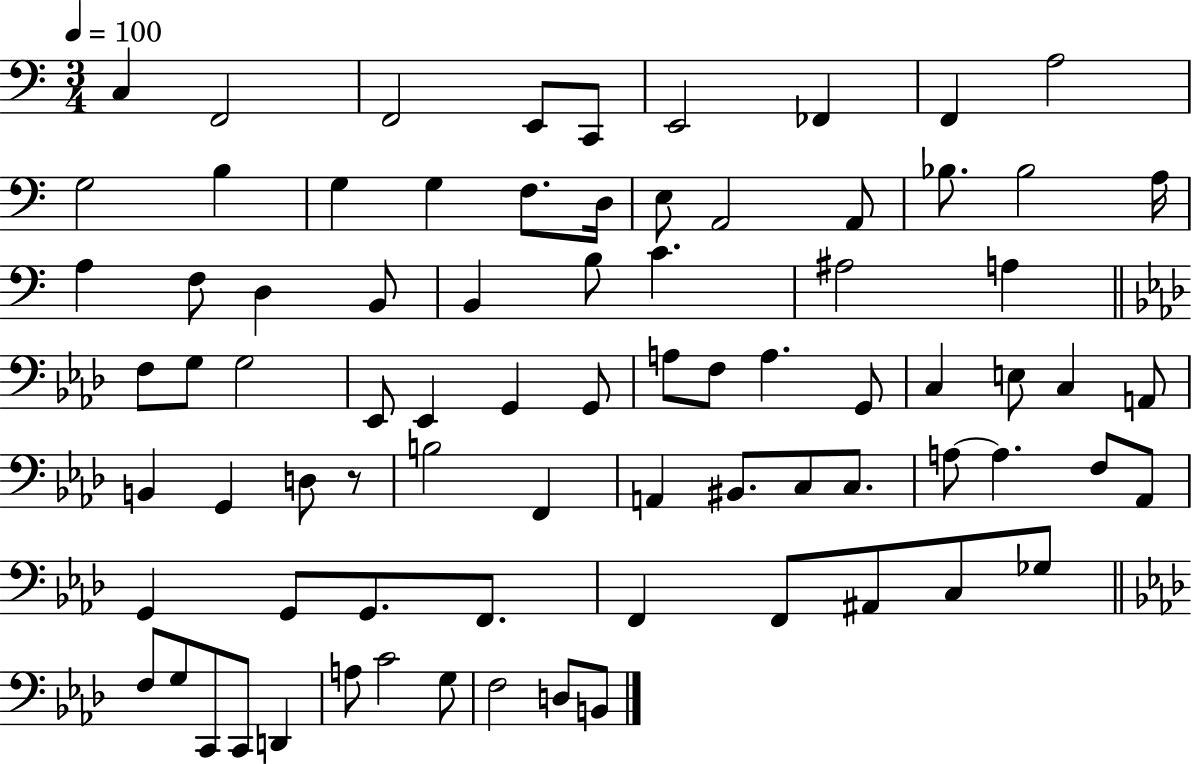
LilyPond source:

{
  \clef bass
  \numericTimeSignature
  \time 3/4
  \key c \major
  \tempo 4 = 100
  c4 f,2 | f,2 e,8 c,8 | e,2 fes,4 | f,4 a2 | \break g2 b4 | g4 g4 f8. d16 | e8 a,2 a,8 | bes8. bes2 a16 | \break a4 f8 d4 b,8 | b,4 b8 c'4. | ais2 a4 | \bar "||" \break \key aes \major f8 g8 g2 | ees,8 ees,4 g,4 g,8 | a8 f8 a4. g,8 | c4 e8 c4 a,8 | \break b,4 g,4 d8 r8 | b2 f,4 | a,4 bis,8. c8 c8. | a8~ a4. f8 aes,8 | \break g,4 g,8 g,8. f,8. | f,4 f,8 ais,8 c8 ges8 | \bar "||" \break \key aes \major f8 g8 c,8 c,8 d,4 | a8 c'2 g8 | f2 d8 b,8 | \bar "|."
}